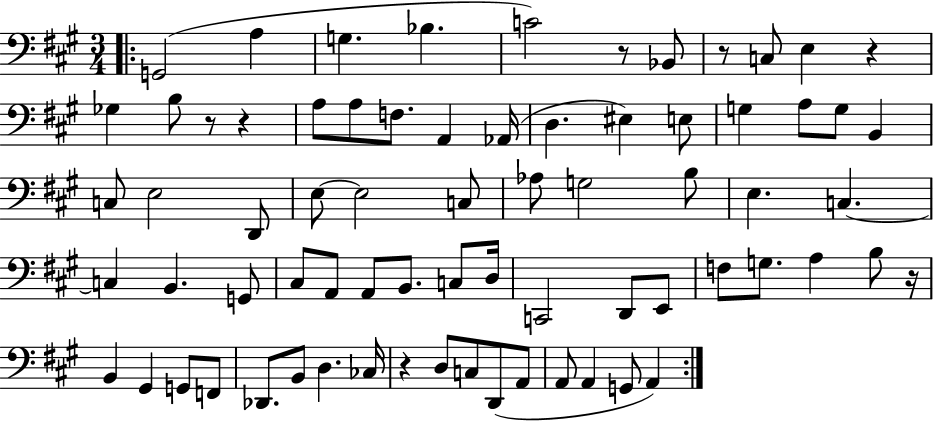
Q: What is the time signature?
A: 3/4